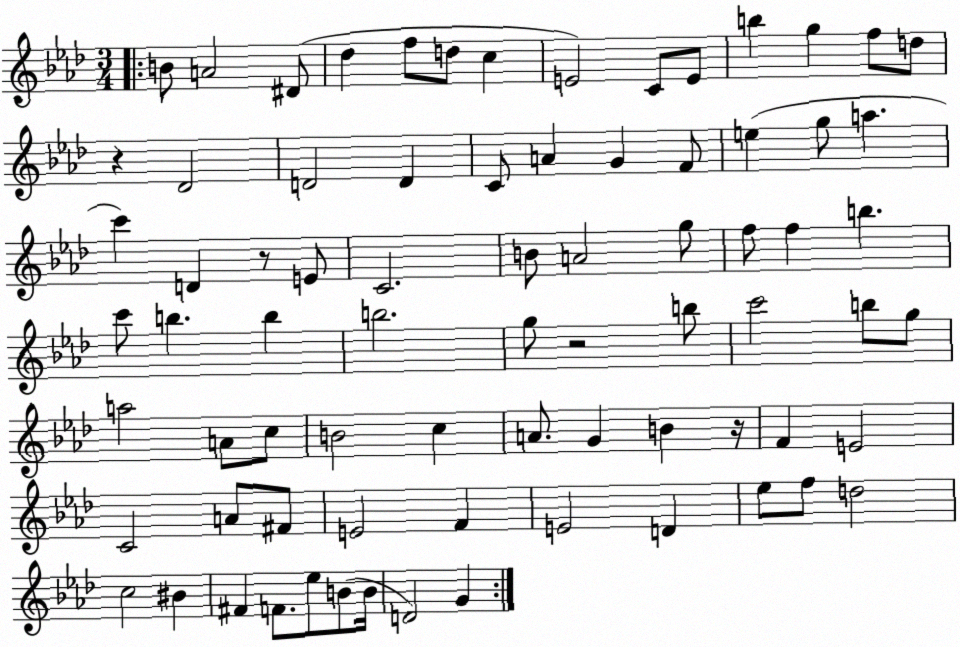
X:1
T:
M:3/4
L:1/8
K:Ab
|: =B =A4 (^D | d2 f =d c2 | =E4) C =E | =b2 g2 f =d |
z2 D4 | =D4 =D2 | C =A2 G2 F | (=e2 g =a3 |
c'2) =D2 z =E | C6 | =B =A4 g | f f2 =b3 |
c' =b3 =b2 | =b6 | g z4 =b | c'4 =b g |
=a4 =A c | =B4 c2 | =A3/2 G2 =B2 z/2 | F2 =E4 |
C4 =A ^F | =E4 F2 | =E4 =D2 | e f =d4 |
c4 ^B2 | ^F2 =F3/2 e (=B =B/2 | =D4) G2 :|